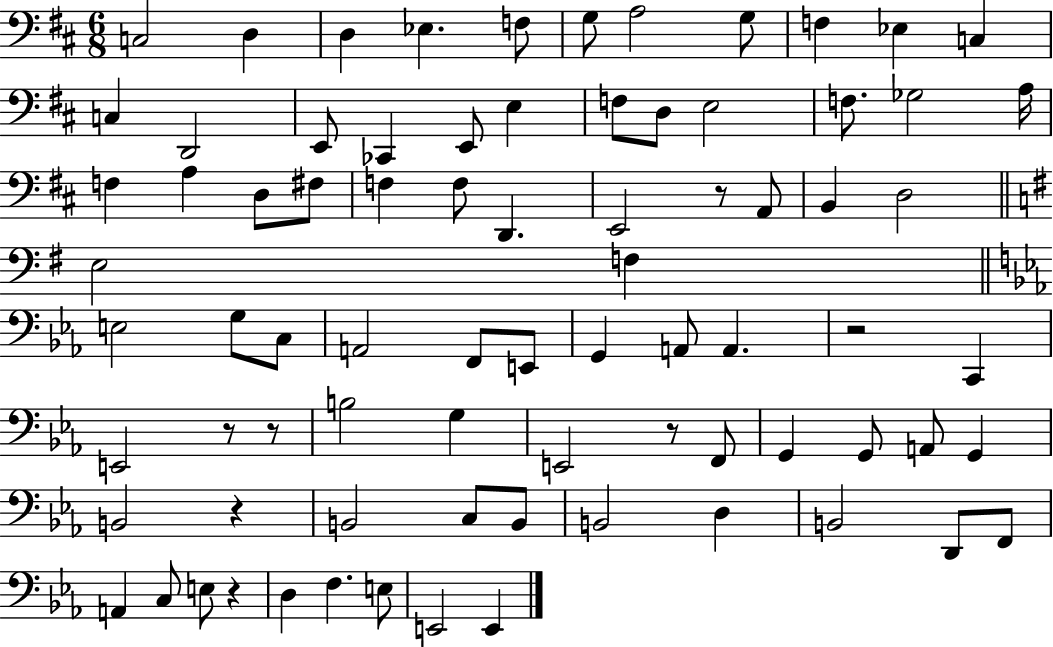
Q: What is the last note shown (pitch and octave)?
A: E2